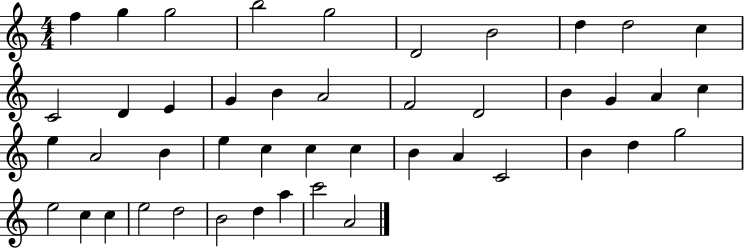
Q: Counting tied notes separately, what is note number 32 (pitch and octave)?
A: C4